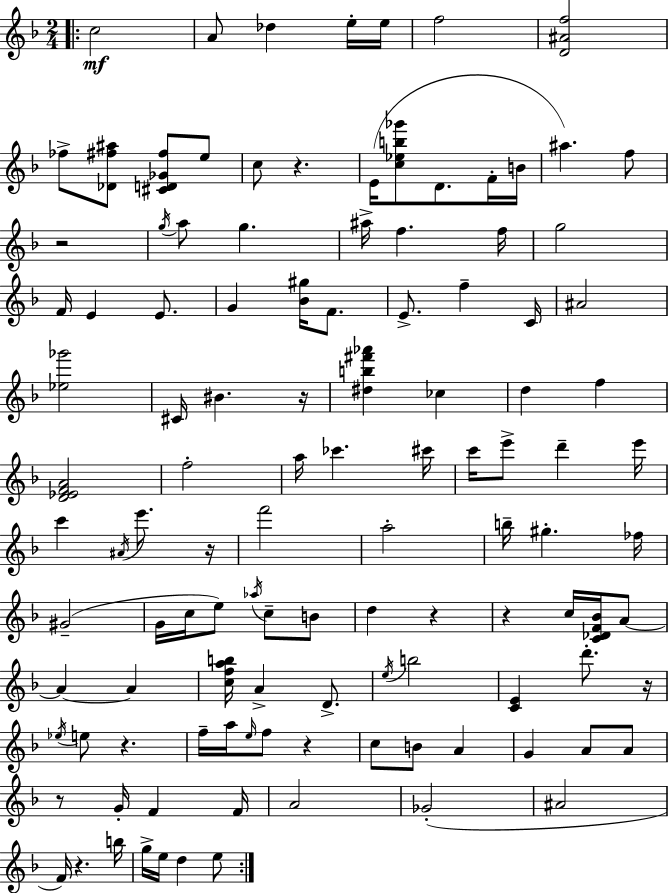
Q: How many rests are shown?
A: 11